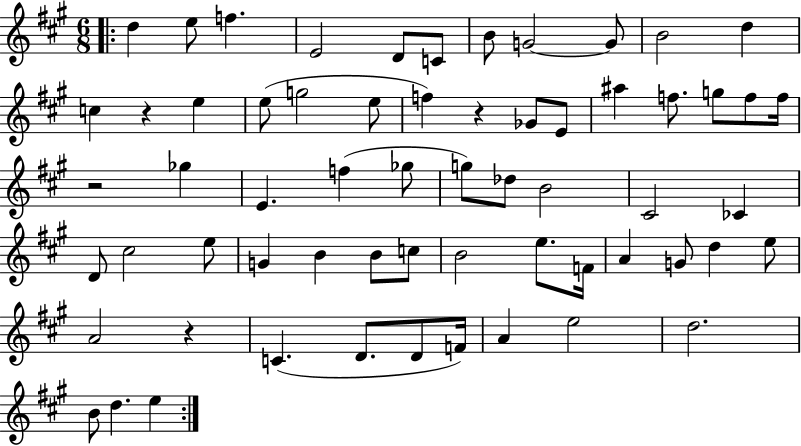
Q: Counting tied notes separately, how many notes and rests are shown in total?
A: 62